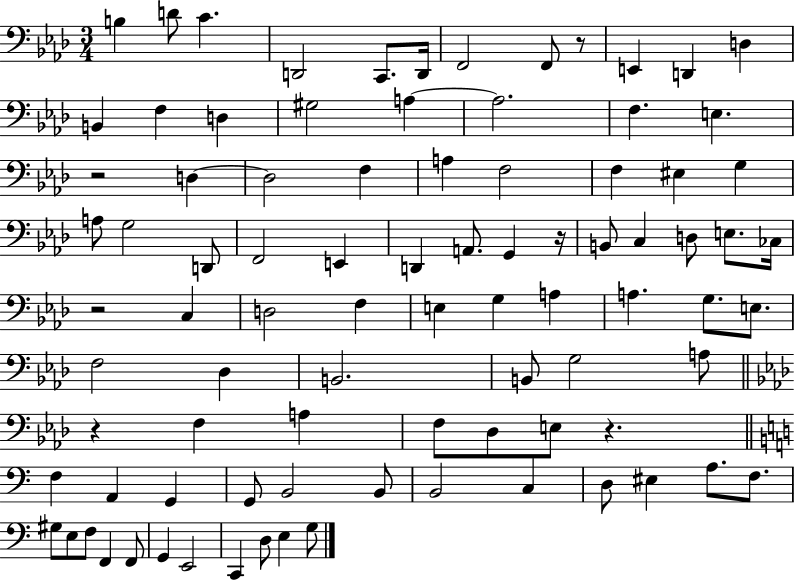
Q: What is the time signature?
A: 3/4